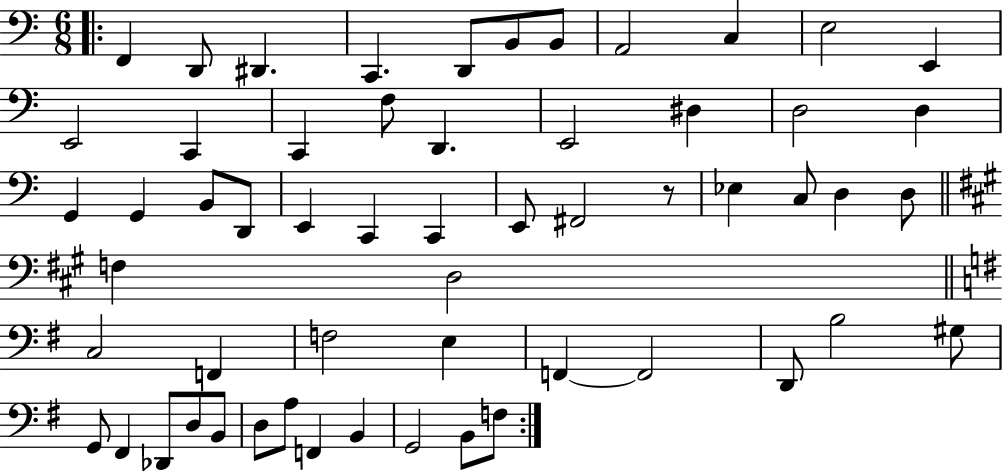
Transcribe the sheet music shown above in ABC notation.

X:1
T:
M:6/8
L:1/8
K:C clef=bass
|: F,,2 D,, ^D,,3 | C,,3 D,, B,, B,, | A,,4 C,2 | E,4 E,,2 |
E,,4 C,,2 | C,,2 F, D,,3 | E,,4 ^D,2 | D,4 D,2 |
G,,2 G,,2 B,, D,, | E,,2 C,,2 C,,2 | E,, ^F,,4 z | _E,2 C, D,2 D, ||
K:A clef=bass
=F,2 D,4 ||
K:G clef=bass
C,4 =F,,2 | =F,4 E,2 | =F,,2- =F,,4 | D,, B,4 ^G, |
G,, F,,2 _D,, =D, B,, | D, A, =F,,2 B,,2 | G,,4 B,, =F, :|